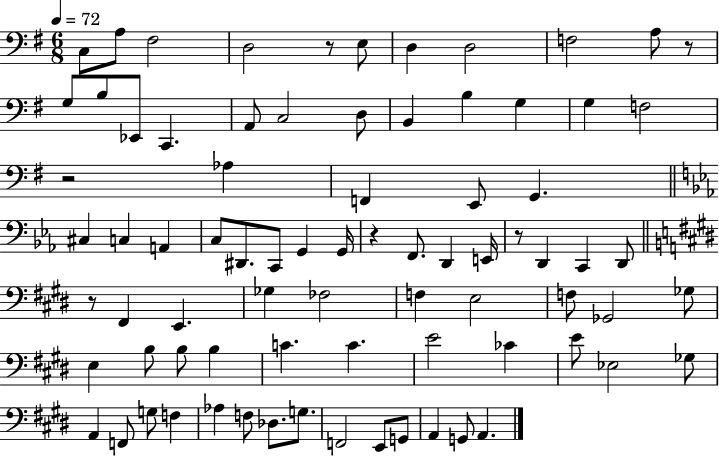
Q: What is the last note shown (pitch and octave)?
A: A2